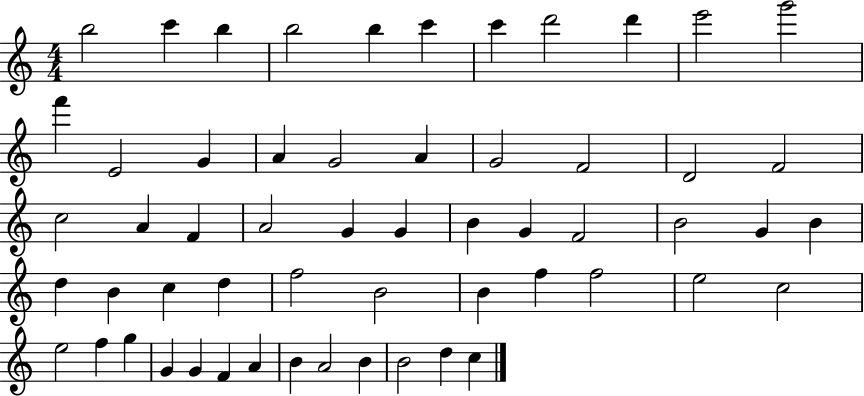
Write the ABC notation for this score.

X:1
T:
M:4/4
L:1/8
K:C
b4 c'2 b2 | b4 b2 c'2 | c'2 d'4 d'2 | e'4 g'4 |
f'2 E4 G2 | A2 G4 A2 | G4 F4 | D4 F4 |
c4 A2 F2 | A4 G2 G2 | B2 G2 F4 | B4 G2 B2 |
d2 B2 c2 d2 | f4 B4 | B2 f2 f4 | e4 c4 |
e4 f2 g2 | G2 G2 F2 A2 | B2 A4 B2 | B4 d2 c2 |]